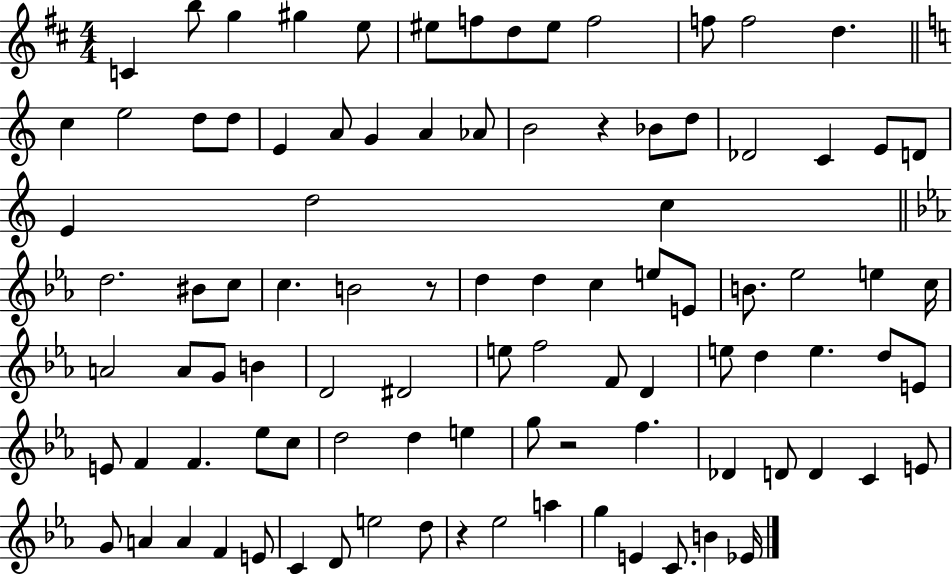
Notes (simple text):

C4/q B5/e G5/q G#5/q E5/e E#5/e F5/e D5/e E#5/e F5/h F5/e F5/h D5/q. C5/q E5/h D5/e D5/e E4/q A4/e G4/q A4/q Ab4/e B4/h R/q Bb4/e D5/e Db4/h C4/q E4/e D4/e E4/q D5/h C5/q D5/h. B#4/e C5/e C5/q. B4/h R/e D5/q D5/q C5/q E5/e E4/e B4/e. Eb5/h E5/q C5/s A4/h A4/e G4/e B4/q D4/h D#4/h E5/e F5/h F4/e D4/q E5/e D5/q E5/q. D5/e E4/e E4/e F4/q F4/q. Eb5/e C5/e D5/h D5/q E5/q G5/e R/h F5/q. Db4/q D4/e D4/q C4/q E4/e G4/e A4/q A4/q F4/q E4/e C4/q D4/e E5/h D5/e R/q Eb5/h A5/q G5/q E4/q C4/e. B4/q Eb4/s